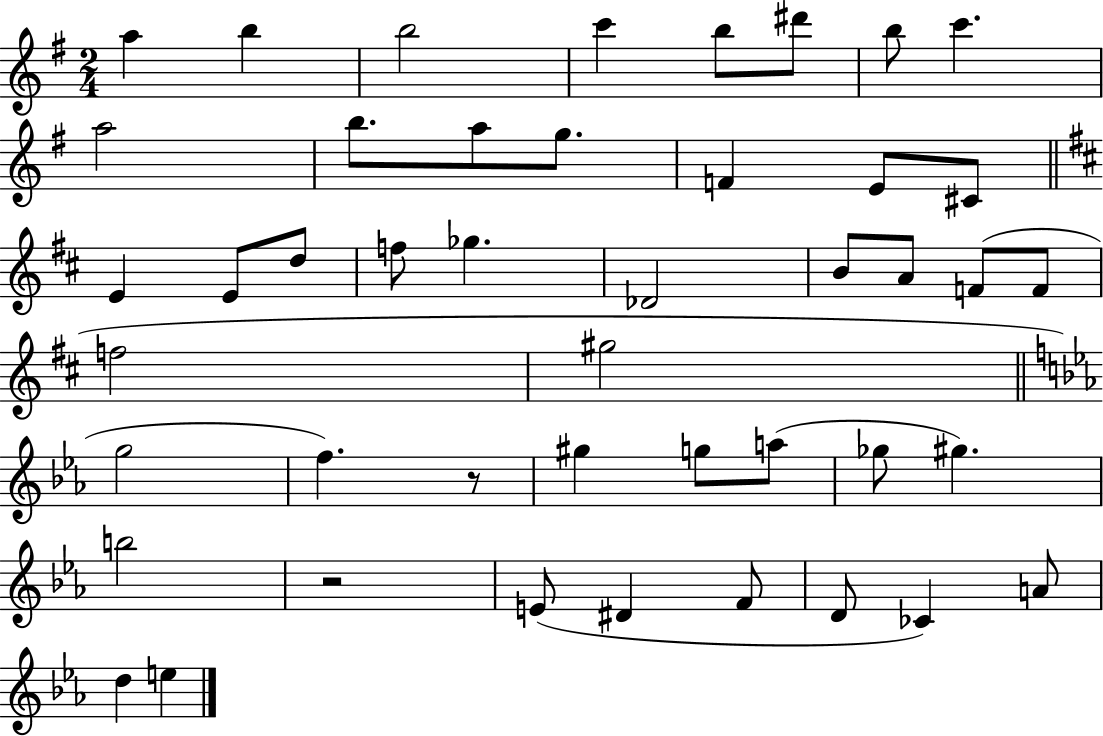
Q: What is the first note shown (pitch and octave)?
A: A5